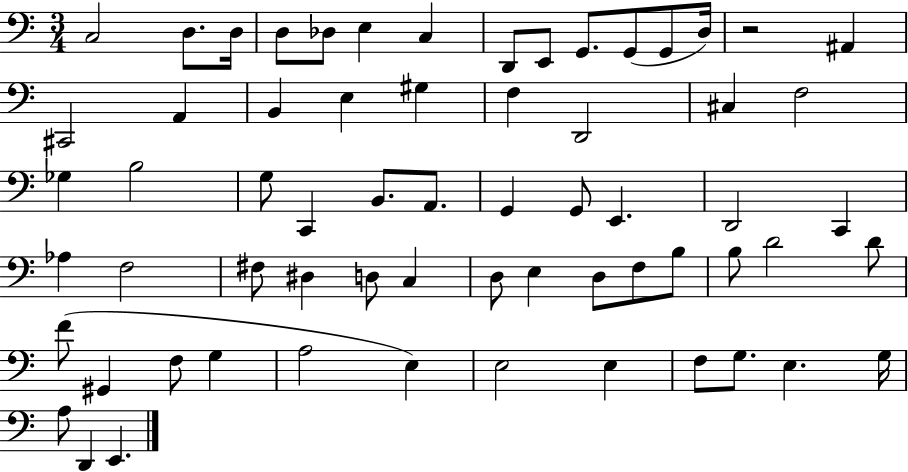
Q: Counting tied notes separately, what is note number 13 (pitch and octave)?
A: D3